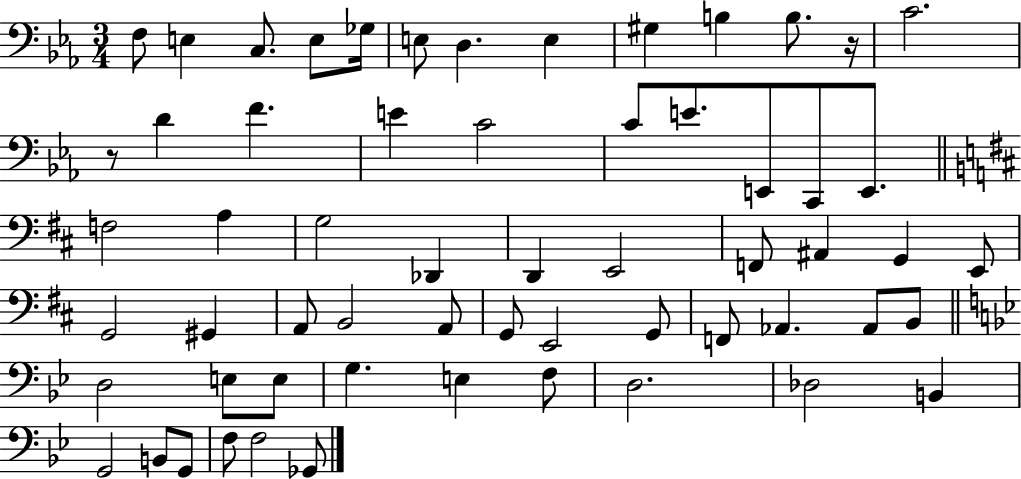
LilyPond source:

{
  \clef bass
  \numericTimeSignature
  \time 3/4
  \key ees \major
  f8 e4 c8. e8 ges16 | e8 d4. e4 | gis4 b4 b8. r16 | c'2. | \break r8 d'4 f'4. | e'4 c'2 | c'8 e'8. e,8 c,8 e,8. | \bar "||" \break \key d \major f2 a4 | g2 des,4 | d,4 e,2 | f,8 ais,4 g,4 e,8 | \break g,2 gis,4 | a,8 b,2 a,8 | g,8 e,2 g,8 | f,8 aes,4. aes,8 b,8 | \break \bar "||" \break \key g \minor d2 e8 e8 | g4. e4 f8 | d2. | des2 b,4 | \break g,2 b,8 g,8 | f8 f2 ges,8 | \bar "|."
}